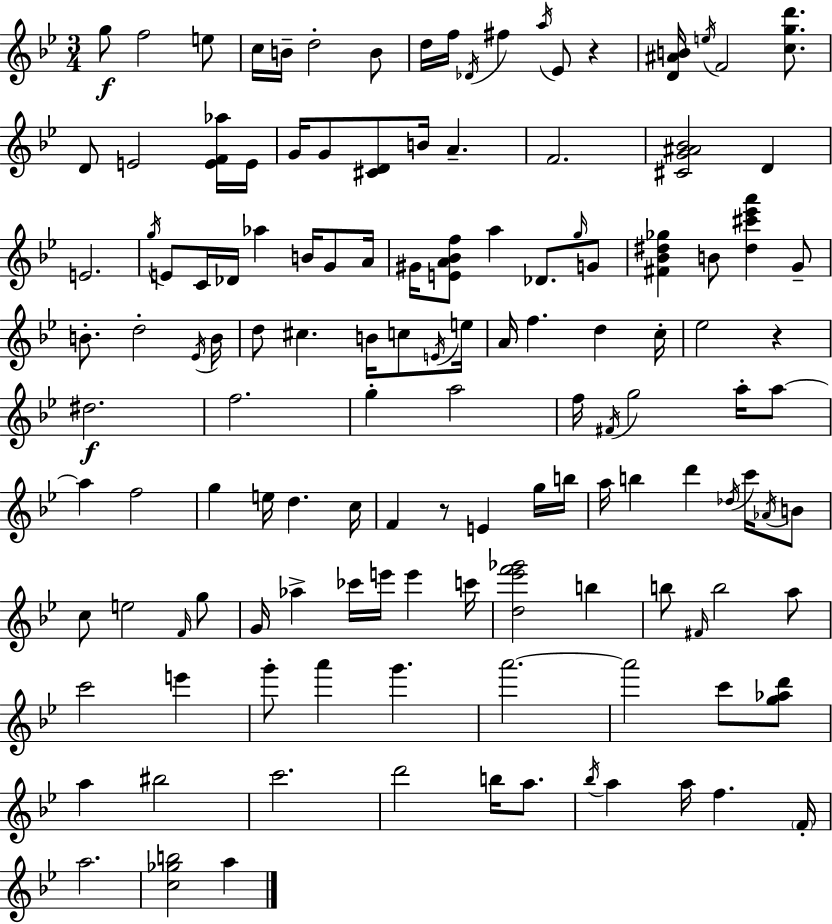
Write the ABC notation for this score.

X:1
T:
M:3/4
L:1/8
K:Bb
!f!g f4 =e | c/2 !tenuto!=B/2 .d4 =B | d/2 f/2 {/_D/2} ^f2 {/a/2} E z2 | [D^A=B]/2 {/=e/2} F4 [cgd']3/2 |
D =E4 [=EF_a]/2 =E/2 | G/2 G [^CD] =B/2 !tenuto!A3 | F6 | [^CG^AB]4 D2 |
=E6 | {/g/2} =E C/2 _D/2 _a2 =B/2 G =A/2 | ^G/2 [=EABf] a2 _D3/2 {=g/2} =G | [^FB^d_g]2 =B [^d^c'e'a']2 !tenuto!=G |
.=B3/2 .d4 {/E/2} =B/2 | d ^c3 =B/2 =c {/=E/2} =e/2 | A/2 f3 d2 .c/2 | e4 z2 |
!f!^d6 | f6 | .g2 a4 | f/2 {/^F/2} g4 .a/2 a- |
a2 f4 | g2 =e/2 d3 c/2 | F2 z =E2 g/2 =b/2 | a/2 =b2 d'2 {/_d/2} c'/2 {/_A/2} =B |
c =e4 {F/2} g | G/2 !accent!_a2 _c'/2 =e'/2 =e'2 =c'/2 | [de'f'_g']4 =b2 | =b {^F/2} =b4 a |
c'4 =e'2 | .g' a'2 g'3 | a'6- | a'4 c' [g_ad'] |
a2 ^b4 | c'6 | d'4 =b/2 a3/2 | {/b/2} a2 a/2 f3 .F/2 |
a6 | [c_g=b]4 a2 |]